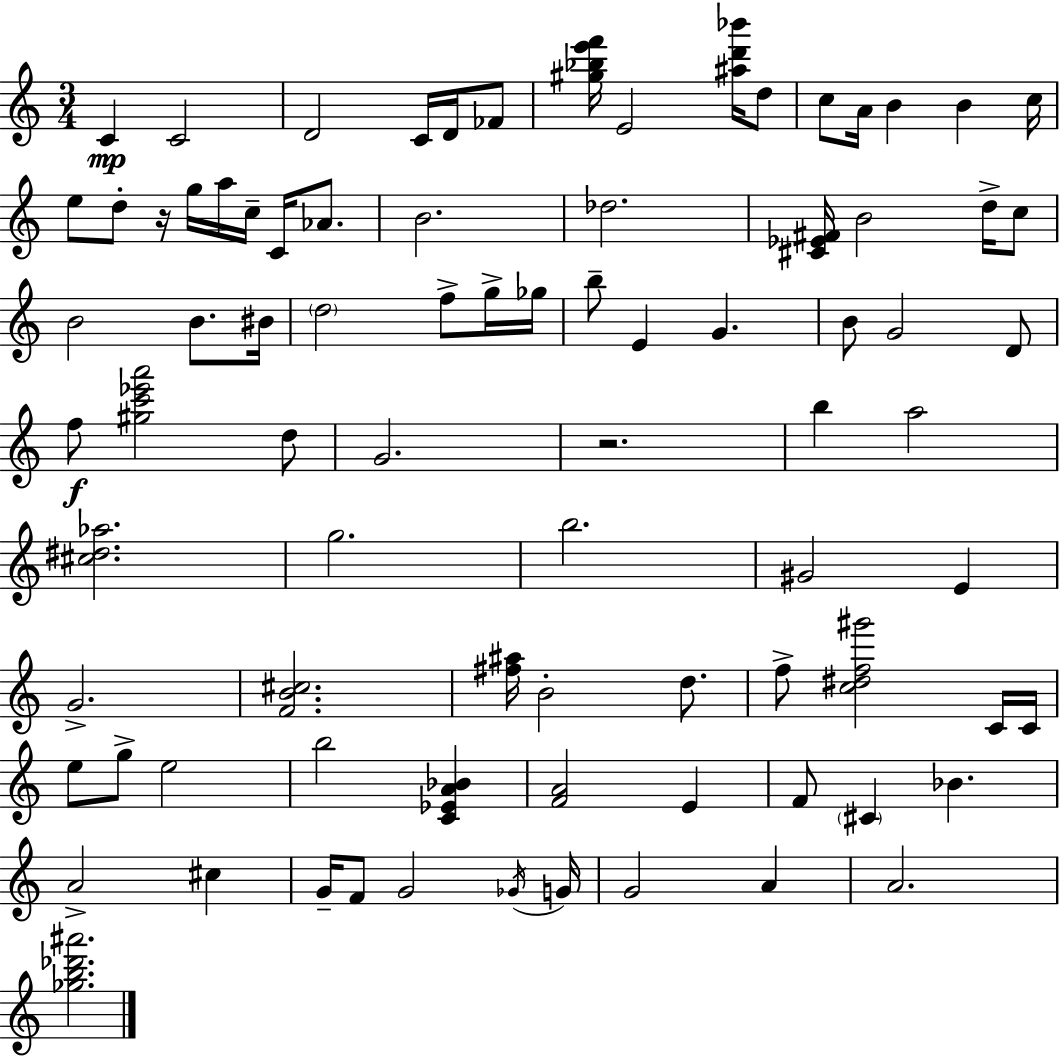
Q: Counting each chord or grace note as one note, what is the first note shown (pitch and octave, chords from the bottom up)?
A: C4